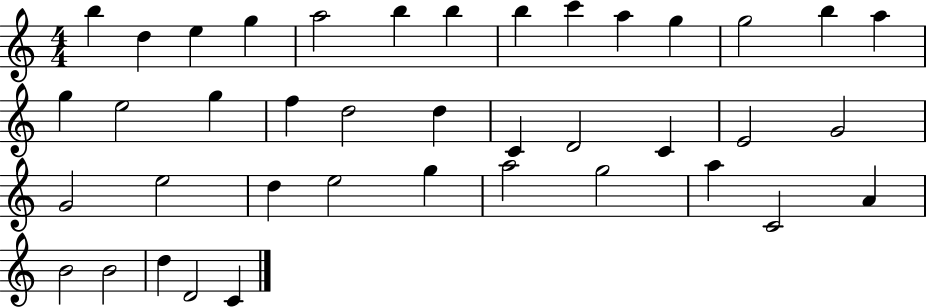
{
  \clef treble
  \numericTimeSignature
  \time 4/4
  \key c \major
  b''4 d''4 e''4 g''4 | a''2 b''4 b''4 | b''4 c'''4 a''4 g''4 | g''2 b''4 a''4 | \break g''4 e''2 g''4 | f''4 d''2 d''4 | c'4 d'2 c'4 | e'2 g'2 | \break g'2 e''2 | d''4 e''2 g''4 | a''2 g''2 | a''4 c'2 a'4 | \break b'2 b'2 | d''4 d'2 c'4 | \bar "|."
}